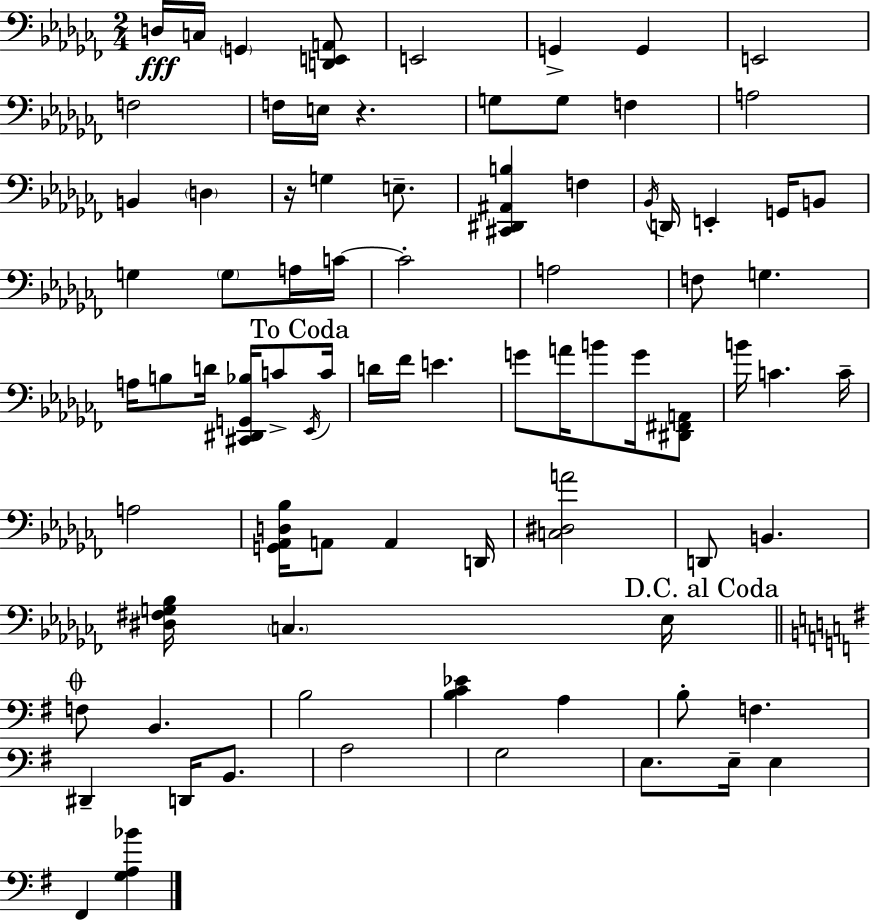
X:1
T:
M:2/4
L:1/8
K:Abm clef=bass
!fff!=D,/2 =C,/2 =G,,2 [=D,,=E,,=A,,] | =E,,4 | !accent!=G,,2 =G,,2 | =E,,4 |
=F,4 | =F,/2 =E,/2 z3 | =G, =G, =F,2 | =A,4 |
=B,,2 =D,2 | z/2 =G,2 !tenuto!=E,3/2 | [^C,,^D,,^A,,=B,]2 =F,2 | {/B,,/2} =D,,/2 .=E,,2 =G,,/2 =B,, |
=G,2 =G, =A,/2 =C/2- | .=C4 | =A,4 | =F, =G,3 |
=A,/2 =B, =D/2 [^C,,^D,,=G,,_B,]/2 !accent!=C {/E,,/2} =C/2 "^To Coda"| =D/2 F/2 =E3 | =G =A/2 =B =G/2 [^D,,^F,,=A,,] | =B/2 =C3 !tenuto!=C/2 |
=A,4 | [=G,,A,,=D,B,]/2 =A,, =A,,2 =D,,/2 | [=C,^D,=A]4 | =D,, =B,,3 |
[^D,^F,=G,B,]/2 =C,3 E,/2 "^D.C. al Coda"||
K:Em clef=bass
!coda!=F, B,,3 | B,4 | [B,C_E]2 A,2 | .B, =F,3 |
!tenuto!^D,,2 =D,,/2 B,,3/2 | A,4 | G,4 | E,3/2 !tenuto!E,/2 E,2 |
F,,2 [G,A,_B]2 |]